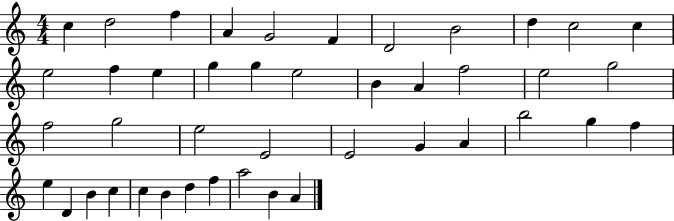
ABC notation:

X:1
T:
M:4/4
L:1/8
K:C
c2 d4 f2 | A2 G4 F2 | D4 B4 | d2 c4 c2 |
e4 f2 e2 | g2 g2 e4 | B2 A2 f4 | e4 g4 |
f4 g4 | e4 E4 | E4 G2 A2 | b4 g2 f2 |
e2 D2 B2 c2 | c2 B2 d2 f2 | a4 B2 A2 |]